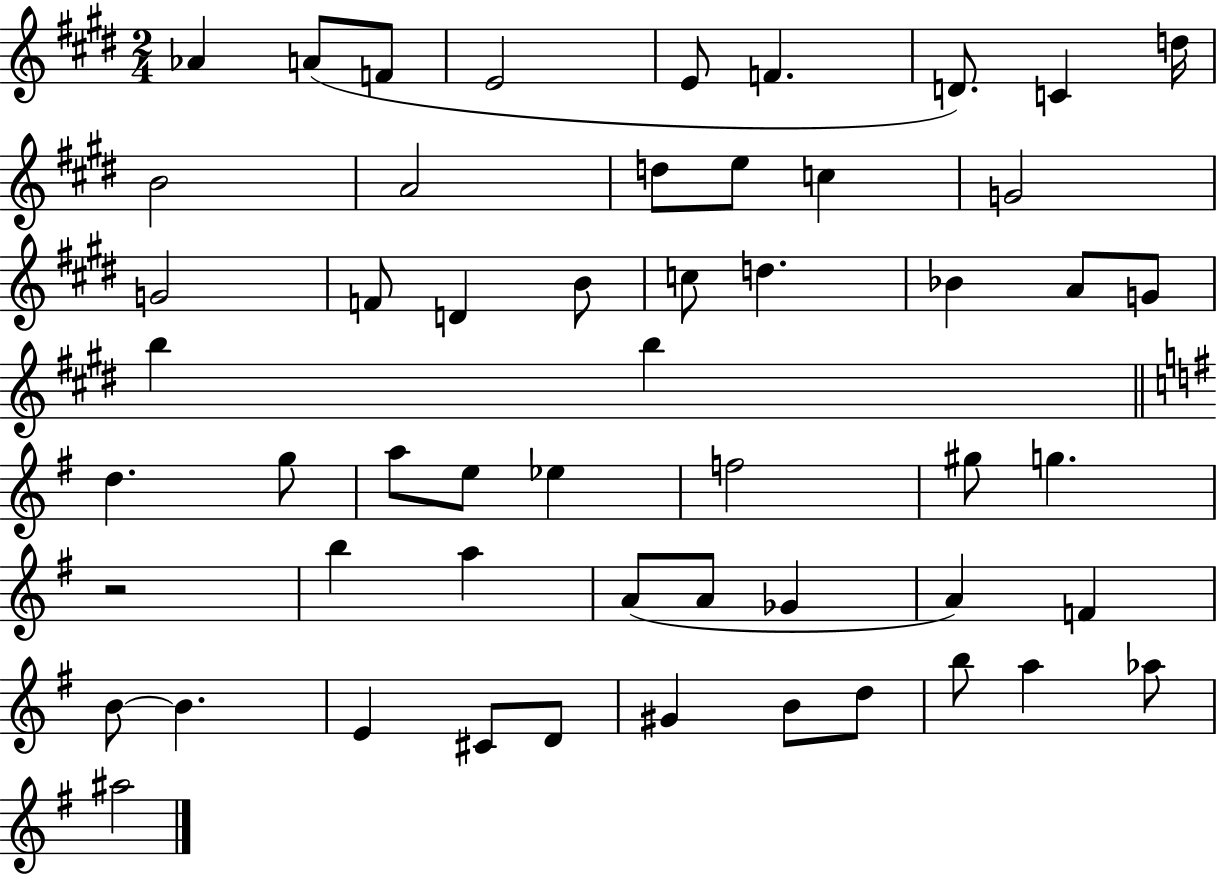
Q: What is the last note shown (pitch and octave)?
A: A#5